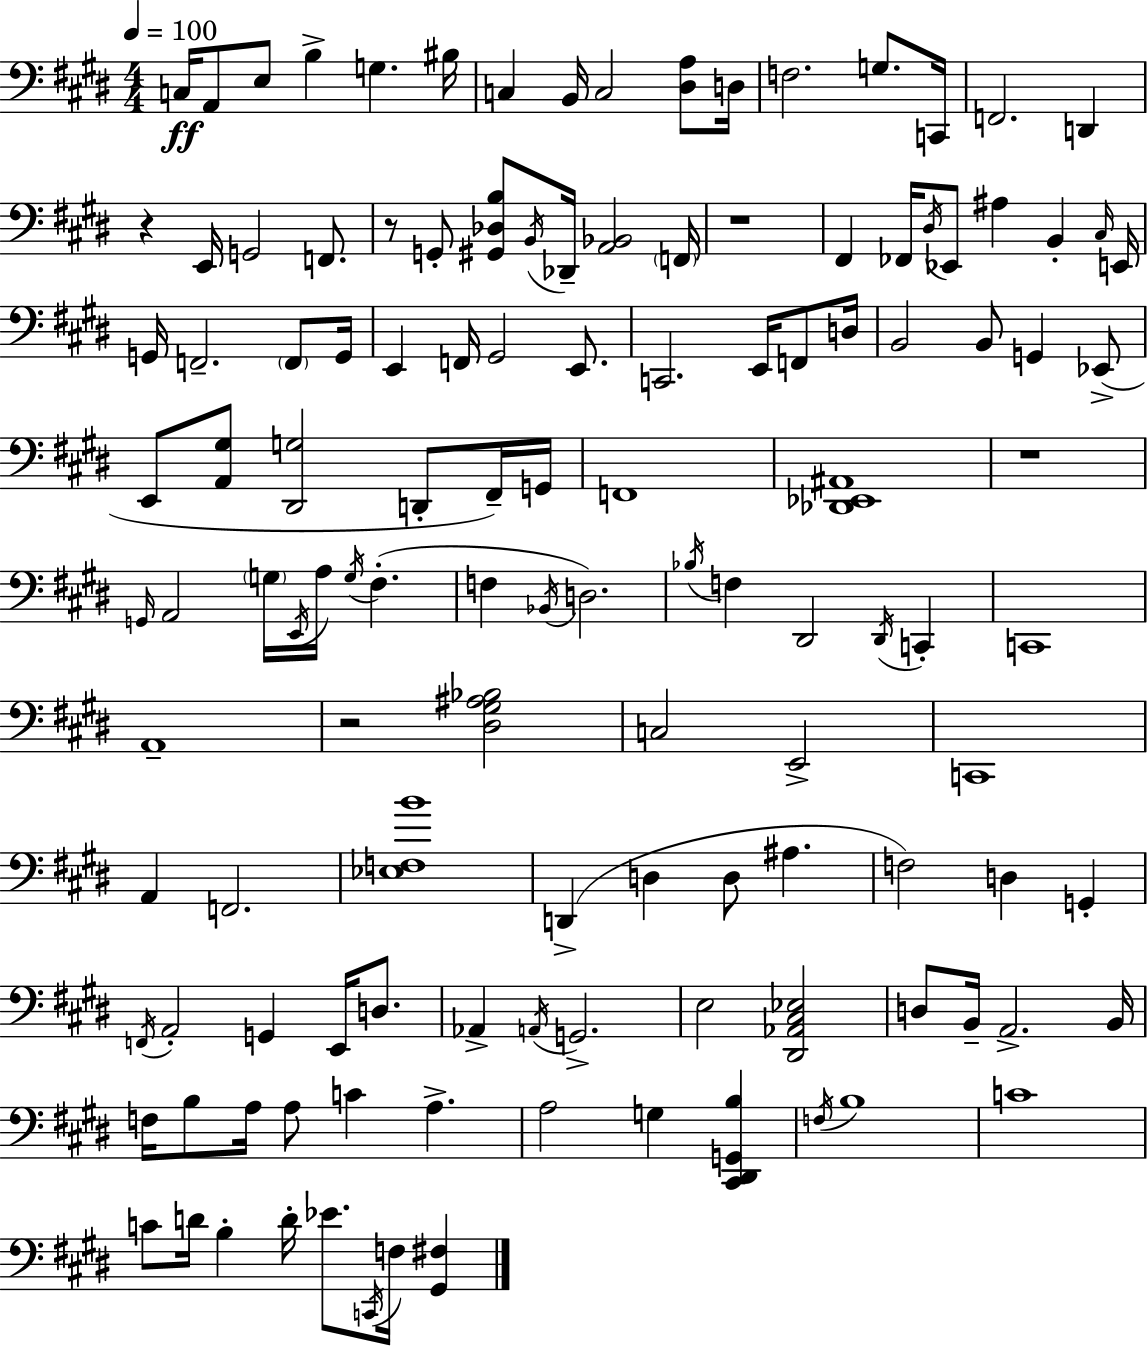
C3/s A2/e E3/e B3/q G3/q. B#3/s C3/q B2/s C3/h [D#3,A3]/e D3/s F3/h. G3/e. C2/s F2/h. D2/q R/q E2/s G2/h F2/e. R/e G2/e [G#2,Db3,B3]/e {B2/s} Db2/s [A2,Bb2]/h F2/s R/w F#2/q Fb2/s {D#3/s} Eb2/e A#3/q B2/q {C#3/s} E2/s G2/s F2/h. F2/e G2/s E2/q F2/s G#2/h E2/e. C2/h. E2/s F2/e D3/s B2/h B2/e G2/q Eb2/e E2/e [A2,G#3]/e [D#2,G3]/h D2/e F#2/s G2/s F2/w [Db2,Eb2,A#2]/w R/w {G2/s} A2/h G3/s {E2/s} A3/s {G3/s} F#3/q. F3/q {Bb2/s} D3/h. {Bb3/s} F3/q D#2/h {D#2/s} C2/q C2/w A2/w R/h [D#3,G#3,A#3,Bb3]/h C3/h E2/h C2/w A2/q F2/h. [Eb3,F3,B4]/w D2/q D3/q D3/e A#3/q. F3/h D3/q G2/q {F2/s} A2/h G2/q E2/s D3/e. Ab2/q {A2/s} G2/h. E3/h [D#2,Ab2,C#3,Eb3]/h D3/e B2/s A2/h. B2/s F3/s B3/e A3/s A3/e C4/q A3/q. A3/h G3/q [C#2,D#2,G2,B3]/q {F3/s} B3/w C4/w C4/e D4/s B3/q D4/s Eb4/e. {C2/s} F3/s [G#2,F#3]/q